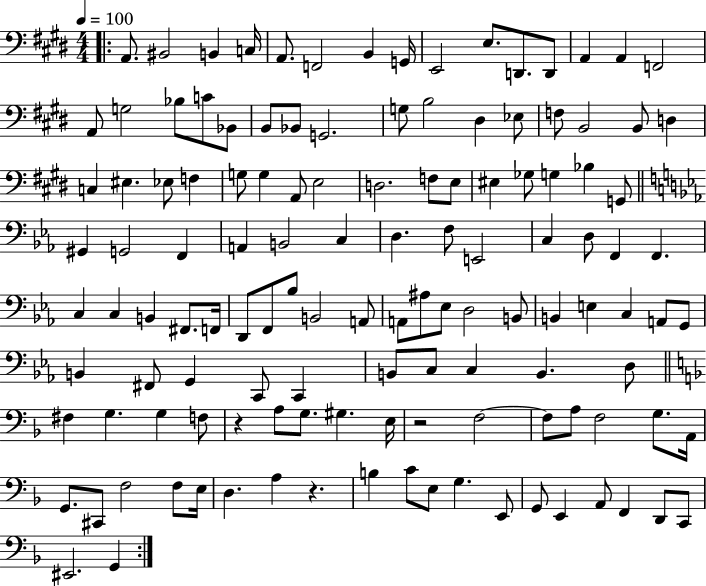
X:1
T:
M:4/4
L:1/8
Q:1/4=100
K:E clef=bass
|: A,,3/2 ^B,,4 =B,,2 =C,/2 | A,,3/2 =F,,4 B,,2 =G,,/2 | E,,4 E,3/2 =D,,3/2 =D,, | A,,2 A,,2 =F,,4 |
A,, =G,4 _B, =C _B,, | B,, _B,, =G,,6 | =G, B,4 D,2 _E, | =F, B,,4 B,, =D,2 |
=C,2 ^E,3 _E, =F,2 | =G, =G,2 A,, E,4 | =D,6 =F, E, | ^E,2 _G, =G,2 _B,2 =G,, ||
K:Eb clef=bass
^G,,2 =G,,4 F,,2 | =A,,2 =B,,4 C,2 | D,3 F, =E,,4 | C,2 D, F,,2 F,,3 |
C,2 C,2 =B,,2 ^F,,3/2 =F,,/2 | D,, F,, B, =B,,4 =A,, | =A,, ^A, E, D,4 =B,, | =B,,2 =E,2 C,2 =A,, G,, |
=B,,2 ^F,, G,,2 C,, C,,2 | =B,, C, C,2 =B,,3 D, ||
K:Dm clef=bass
^F,2 G,3 G,2 =F, | z2 A, G,3/2 ^G,3 E,/2 | z4 F,4- | F, A, F,4 G,3/2 A,,/2 |
G,,3/2 ^C,, F,4 F, E,/2 | D,3 A,2 z3 | =B,2 C E, G,3 E,, | G,, E,,2 A,, F,,2 D,, C,, |
^E,,6 G,,2 :|